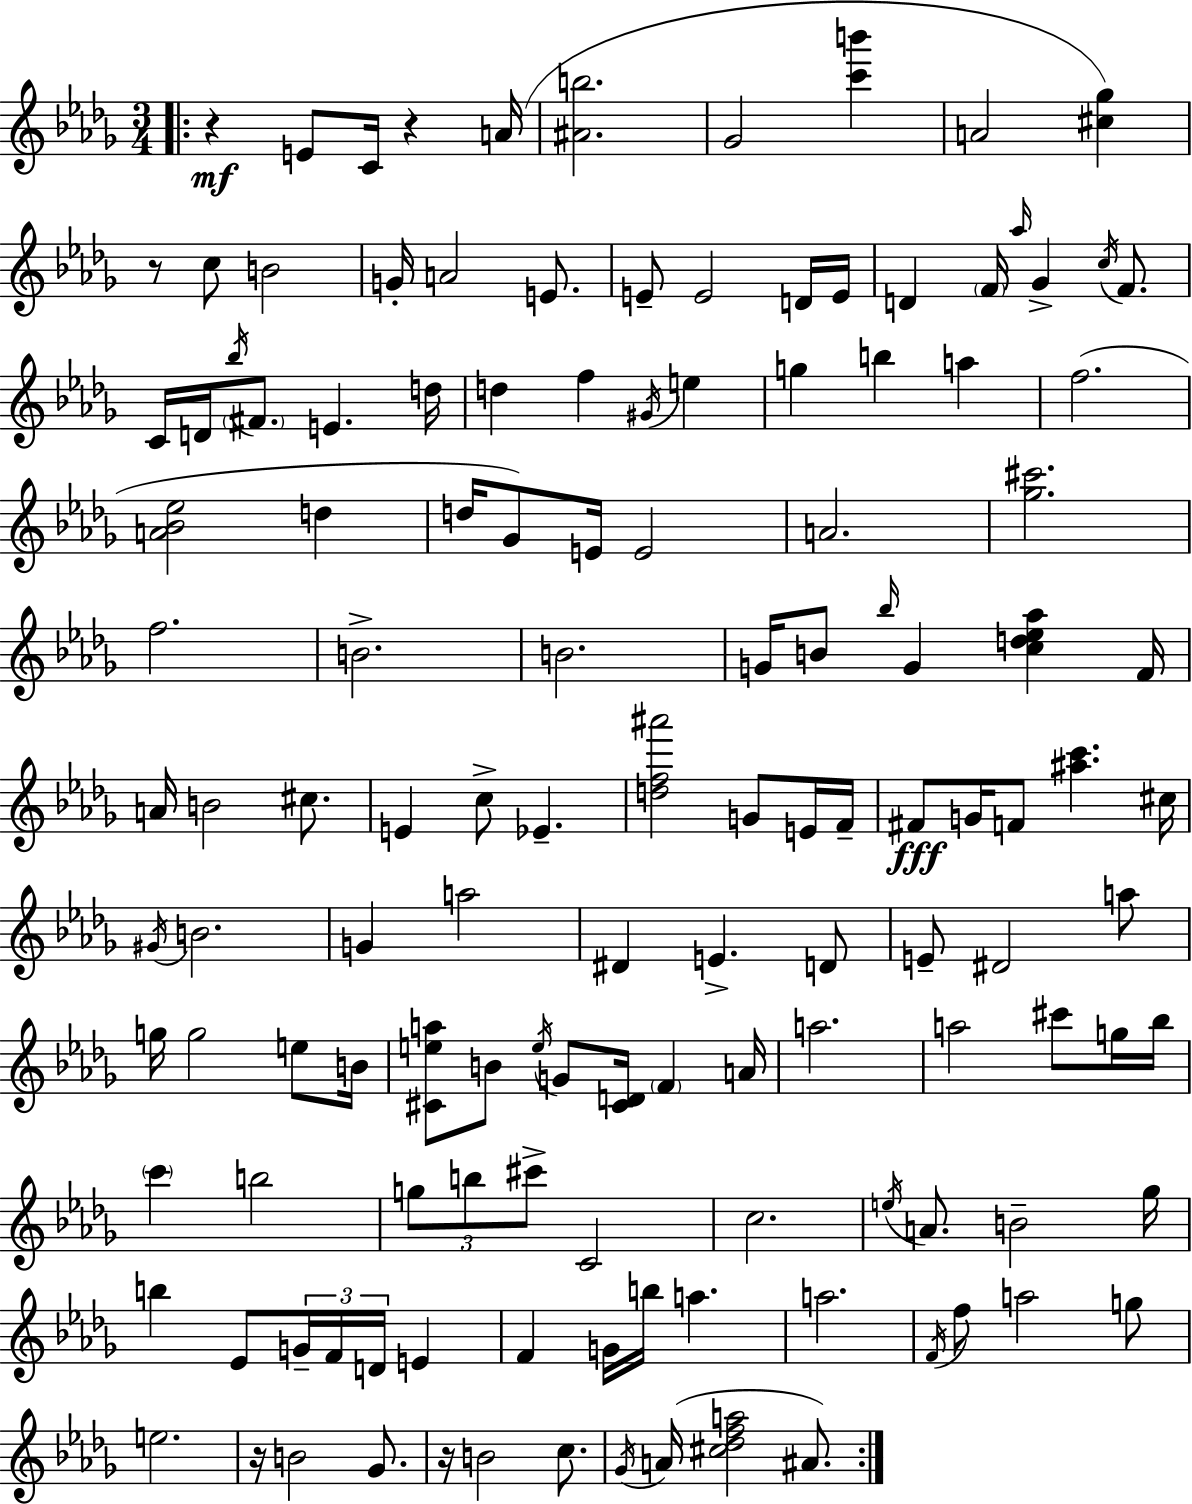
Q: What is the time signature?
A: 3/4